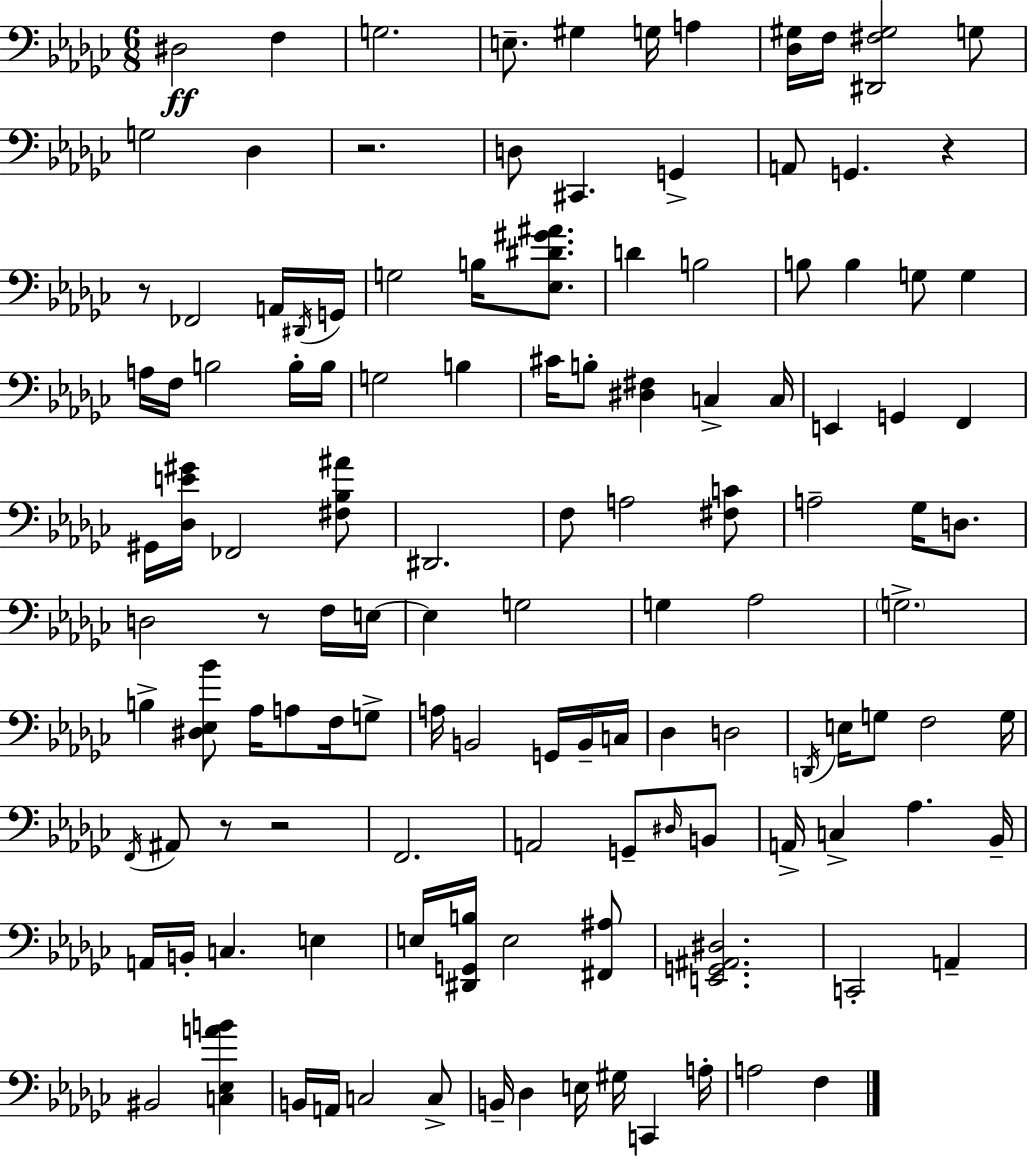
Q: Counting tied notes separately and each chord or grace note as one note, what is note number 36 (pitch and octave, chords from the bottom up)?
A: B3